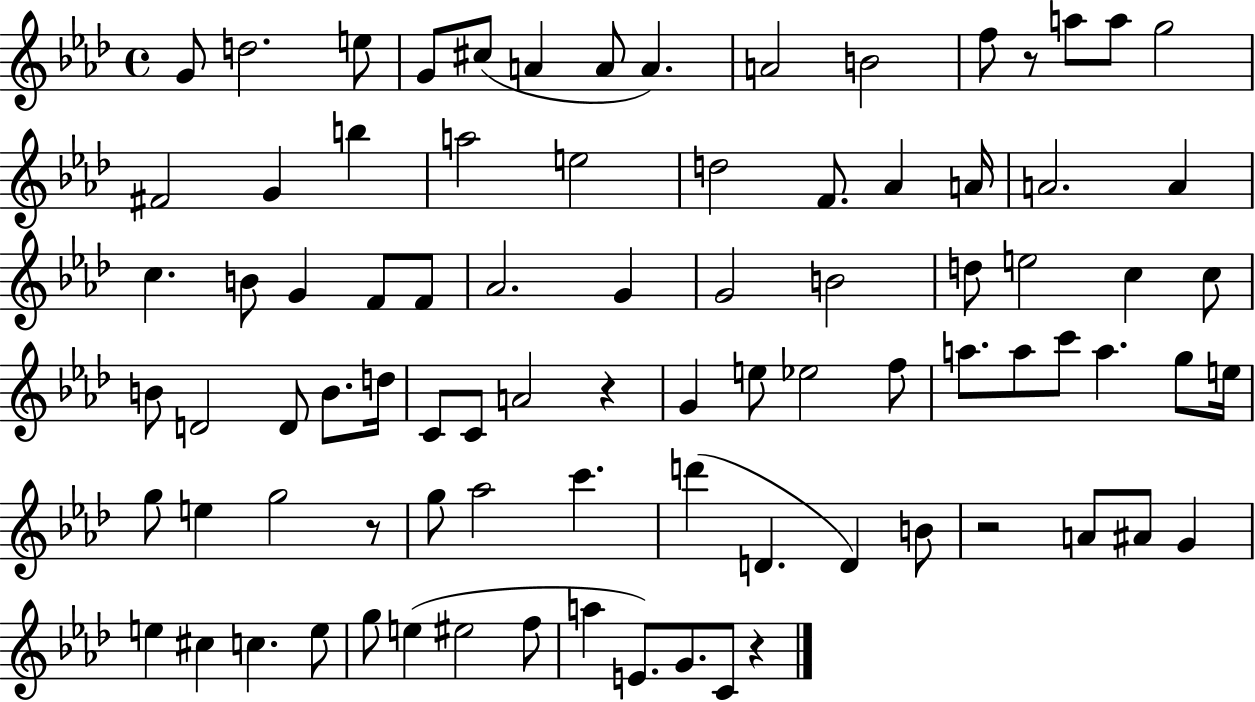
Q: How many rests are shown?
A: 5